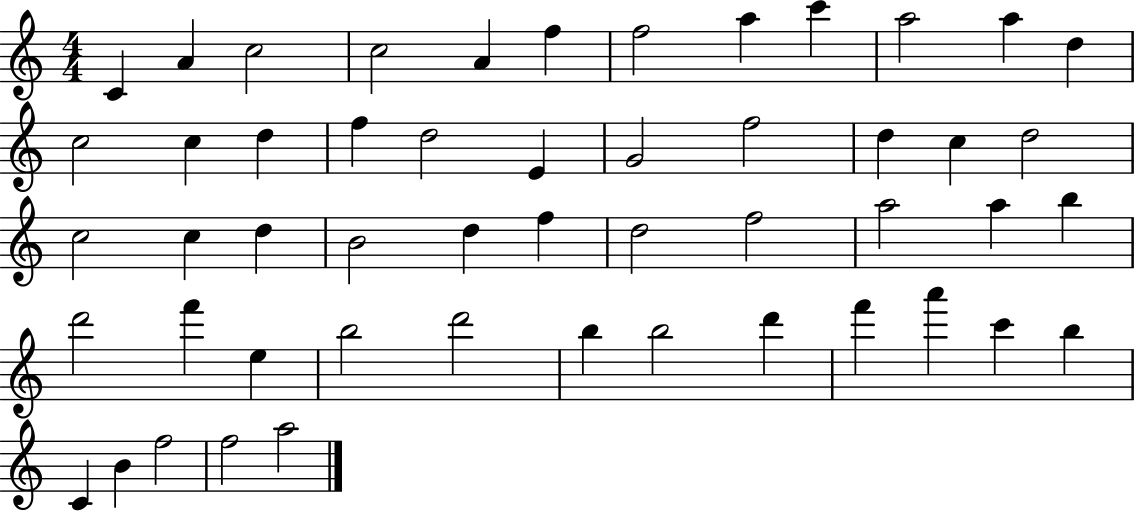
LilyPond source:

{
  \clef treble
  \numericTimeSignature
  \time 4/4
  \key c \major
  c'4 a'4 c''2 | c''2 a'4 f''4 | f''2 a''4 c'''4 | a''2 a''4 d''4 | \break c''2 c''4 d''4 | f''4 d''2 e'4 | g'2 f''2 | d''4 c''4 d''2 | \break c''2 c''4 d''4 | b'2 d''4 f''4 | d''2 f''2 | a''2 a''4 b''4 | \break d'''2 f'''4 e''4 | b''2 d'''2 | b''4 b''2 d'''4 | f'''4 a'''4 c'''4 b''4 | \break c'4 b'4 f''2 | f''2 a''2 | \bar "|."
}